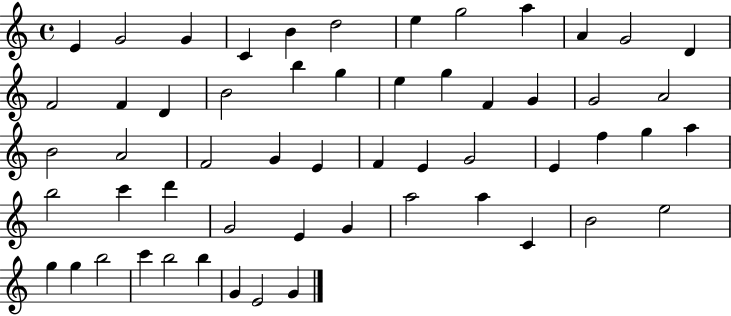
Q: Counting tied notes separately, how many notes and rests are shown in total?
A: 56